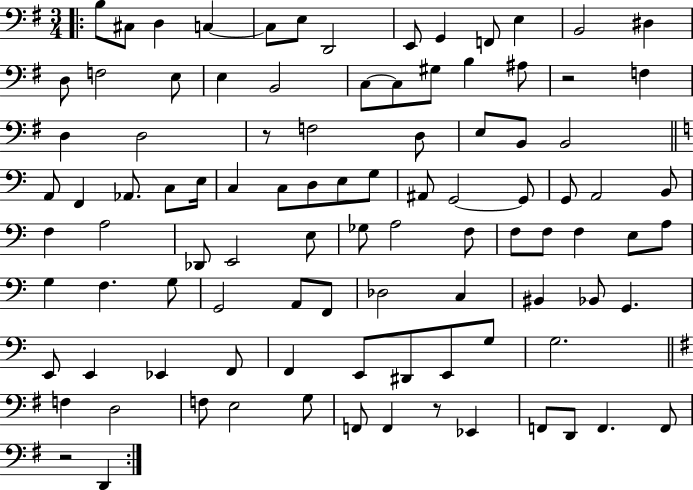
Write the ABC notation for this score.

X:1
T:
M:3/4
L:1/8
K:G clef=bass
|: B, ^C, D,2 =C,2- | C, E, D,,4 | E,, G,,2 =F,, E,2 | B,,4 ^D,2 |
D, =F,4 E, | E,2 B,,4 | C,- C, ^G, B,2 ^A, | z4 =F,2 |
D,2 D,4 | z =F,4 D, | E, B,, B,,4 ||
K:C clef=bass
A,, F,,2 _A,,3/2 C, E,/2 | C,2 C, D, E, G, | ^A,, G,,4- G,, | G,, A,,4 B,, |
F,2 A,4 | _D,, E,,4 E, | _G, A,4 F, | F, F, F,2 E, A, |
G,2 F,3 G, | G,,4 A,, F,, | _D,4 C,2 | ^B,,2 _B,, G,,3 |
E,, E,,2 _E,,2 F,, | F,,2 E,, ^D,, E,, G, | G,6 ||
K:G clef=bass
=F,2 D,4 | =F, E,4 G, | =F,, =F,,2 z _E,,2 | =F,, D,, =F,,3 =F,, |
z4 D,,2 :|